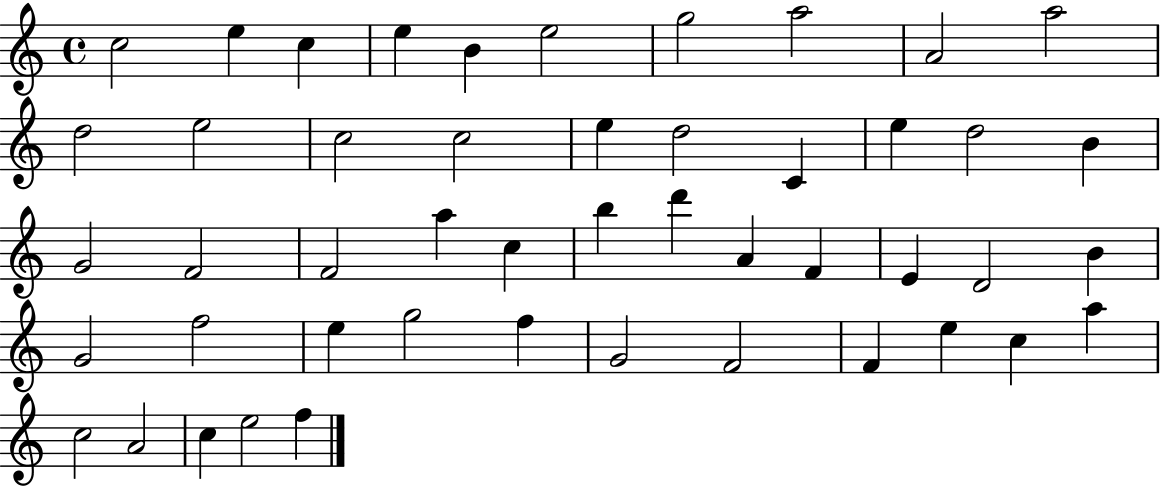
{
  \clef treble
  \time 4/4
  \defaultTimeSignature
  \key c \major
  c''2 e''4 c''4 | e''4 b'4 e''2 | g''2 a''2 | a'2 a''2 | \break d''2 e''2 | c''2 c''2 | e''4 d''2 c'4 | e''4 d''2 b'4 | \break g'2 f'2 | f'2 a''4 c''4 | b''4 d'''4 a'4 f'4 | e'4 d'2 b'4 | \break g'2 f''2 | e''4 g''2 f''4 | g'2 f'2 | f'4 e''4 c''4 a''4 | \break c''2 a'2 | c''4 e''2 f''4 | \bar "|."
}